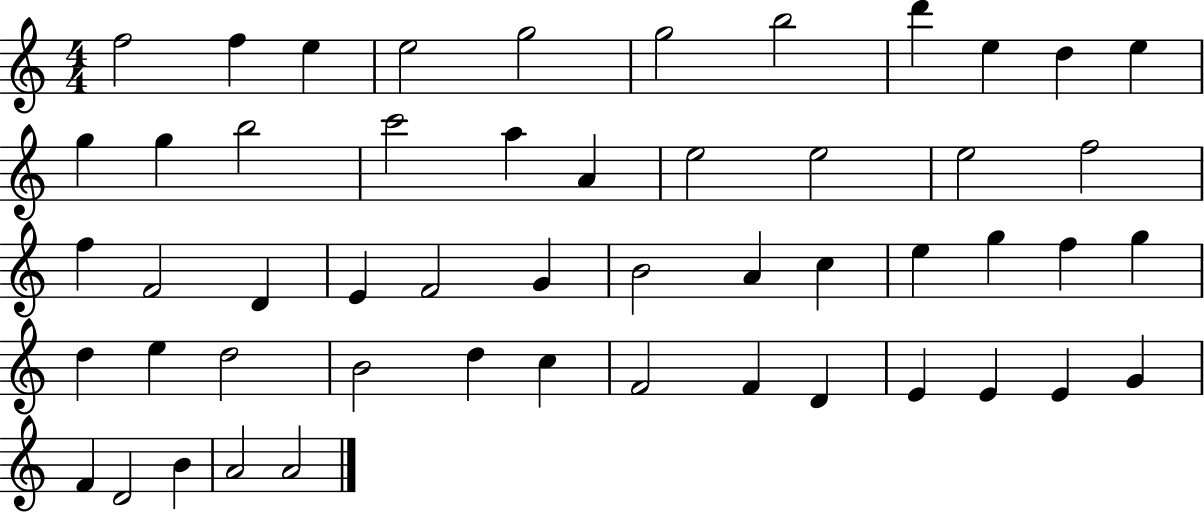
{
  \clef treble
  \numericTimeSignature
  \time 4/4
  \key c \major
  f''2 f''4 e''4 | e''2 g''2 | g''2 b''2 | d'''4 e''4 d''4 e''4 | \break g''4 g''4 b''2 | c'''2 a''4 a'4 | e''2 e''2 | e''2 f''2 | \break f''4 f'2 d'4 | e'4 f'2 g'4 | b'2 a'4 c''4 | e''4 g''4 f''4 g''4 | \break d''4 e''4 d''2 | b'2 d''4 c''4 | f'2 f'4 d'4 | e'4 e'4 e'4 g'4 | \break f'4 d'2 b'4 | a'2 a'2 | \bar "|."
}